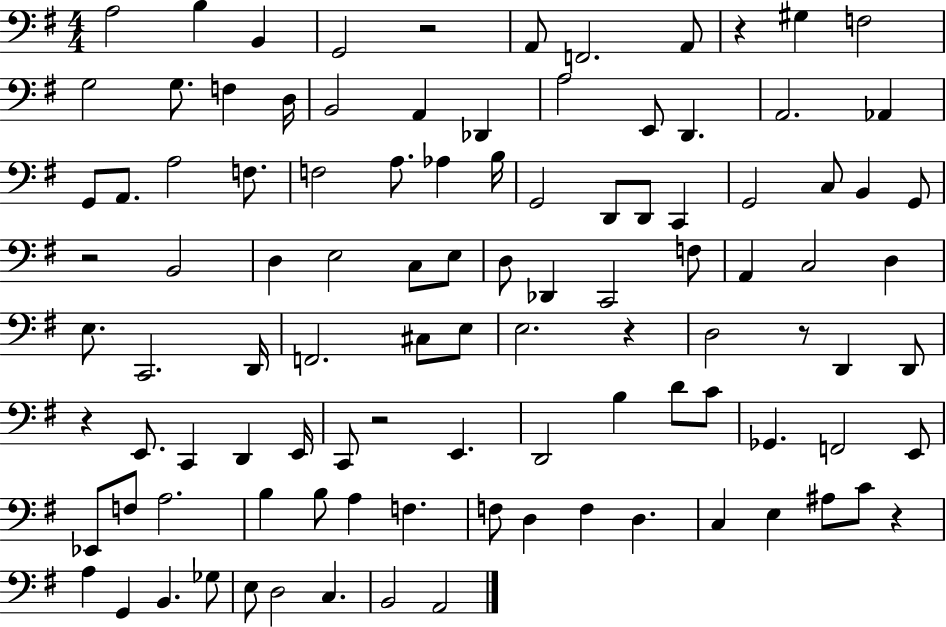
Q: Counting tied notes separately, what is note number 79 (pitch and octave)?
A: F3